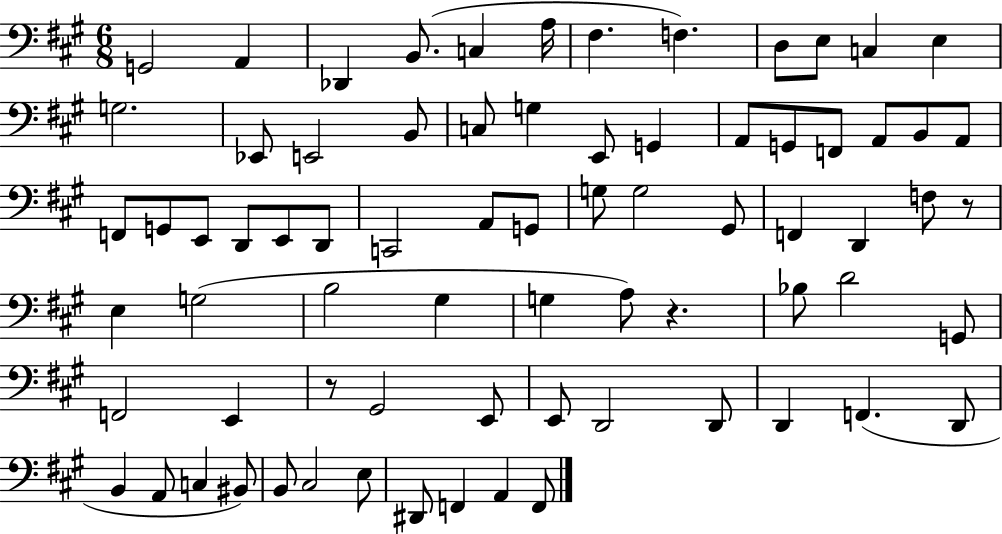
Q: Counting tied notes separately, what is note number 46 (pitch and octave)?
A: G3